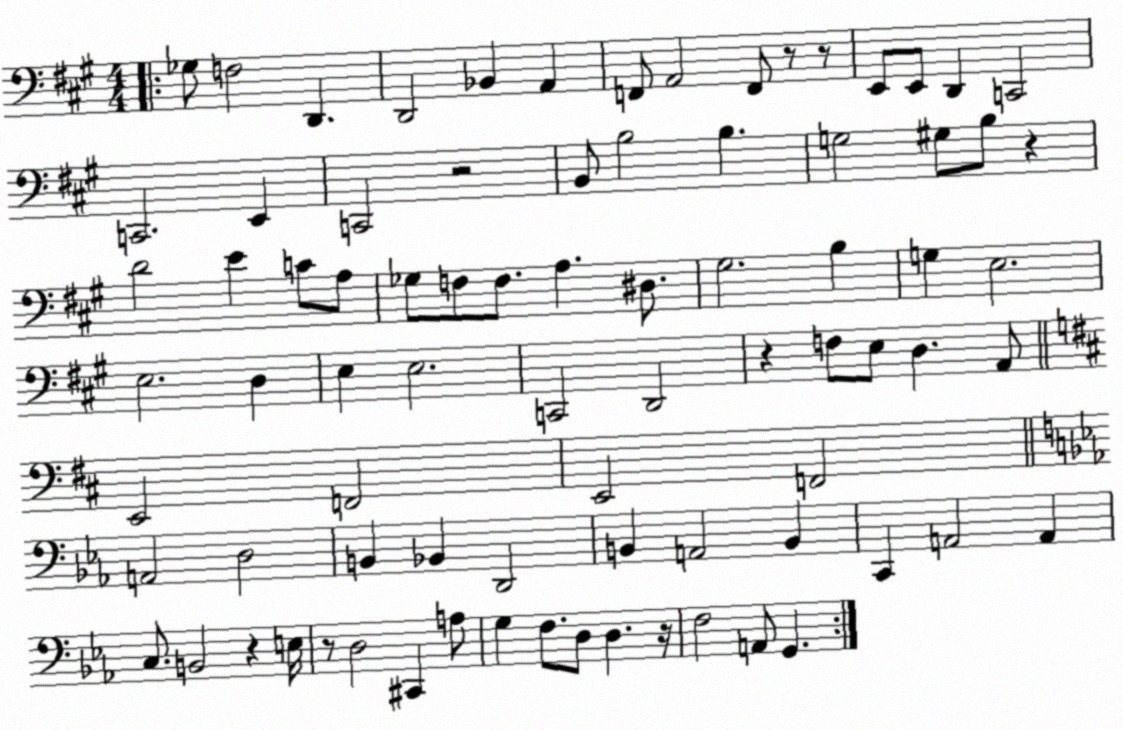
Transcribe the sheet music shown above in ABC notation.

X:1
T:
M:4/4
L:1/8
K:A clef=bass
|: _G, =F,4 D,,3 | D,,4 _B,,2 A,,2 | =F,, A,,4 =F,, z z | E,, E,, D,,2 =C,,4 |
=C,,6 E,,2 | =C,,4 z4 | B,, B,4 B,3 | =G,4 ^G, B, z2 |
D4 E2 =C A, | _G, =F, =F,3/2 A,3 ^D,3/2 | G,6 B,2 | =G,2 E,6 |
E,6 D,2 | E,2 E,6 | =C,,4 D,,4 | z2 =F, E, D,3 A,, ||
K:Bm clef=bass
E,,4 =F,,4 | E,,4 =F,,4 ||
K:Cm clef=bass
=A,,4 D,4 | =B,,2 _B,,2 D,,4 | =B,,2 =A,,4 =B,,2 | C,,2 =A,,4 =A,,2 |
C,3/2 =B,,4 z2 =E,/2 | z D,4 ^C,,2 =A, | G,2 F,3/2 D, D,3 z/2 | F,4 =A,, G,,3 :|